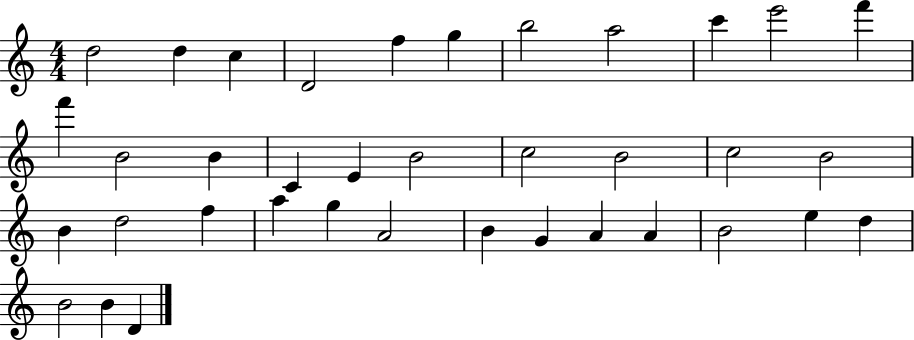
{
  \clef treble
  \numericTimeSignature
  \time 4/4
  \key c \major
  d''2 d''4 c''4 | d'2 f''4 g''4 | b''2 a''2 | c'''4 e'''2 f'''4 | \break f'''4 b'2 b'4 | c'4 e'4 b'2 | c''2 b'2 | c''2 b'2 | \break b'4 d''2 f''4 | a''4 g''4 a'2 | b'4 g'4 a'4 a'4 | b'2 e''4 d''4 | \break b'2 b'4 d'4 | \bar "|."
}